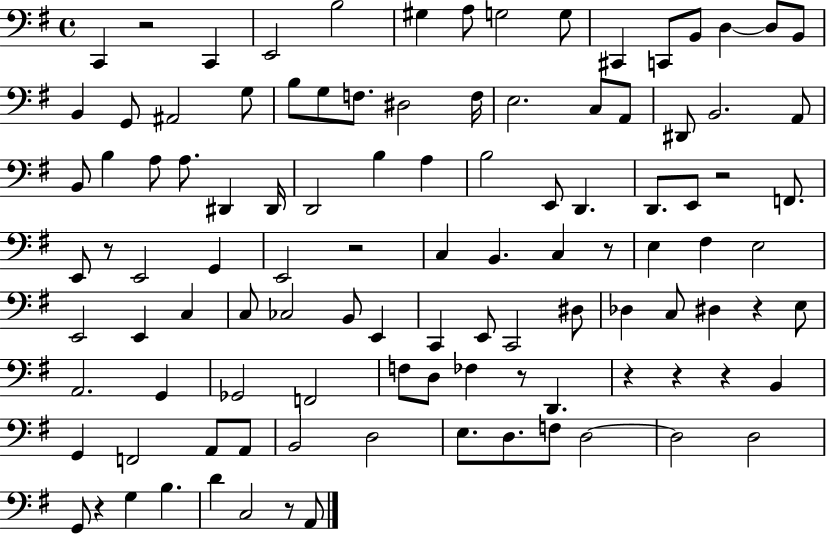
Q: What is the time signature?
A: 4/4